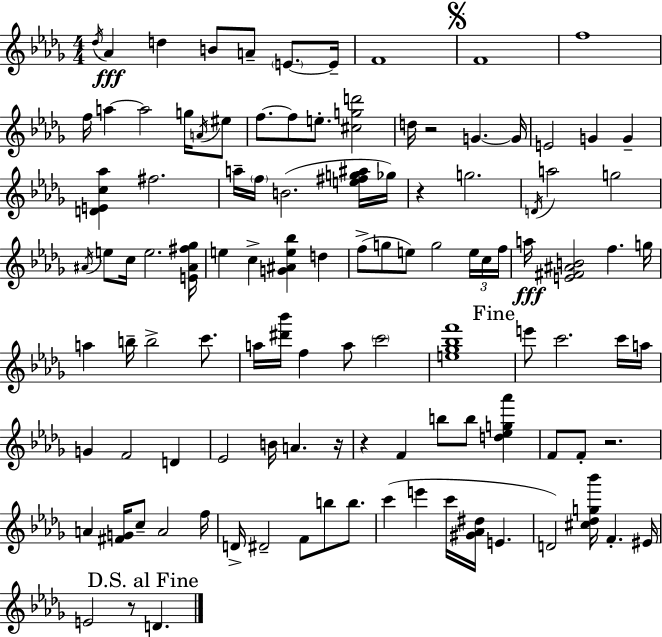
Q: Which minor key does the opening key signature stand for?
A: Bb minor